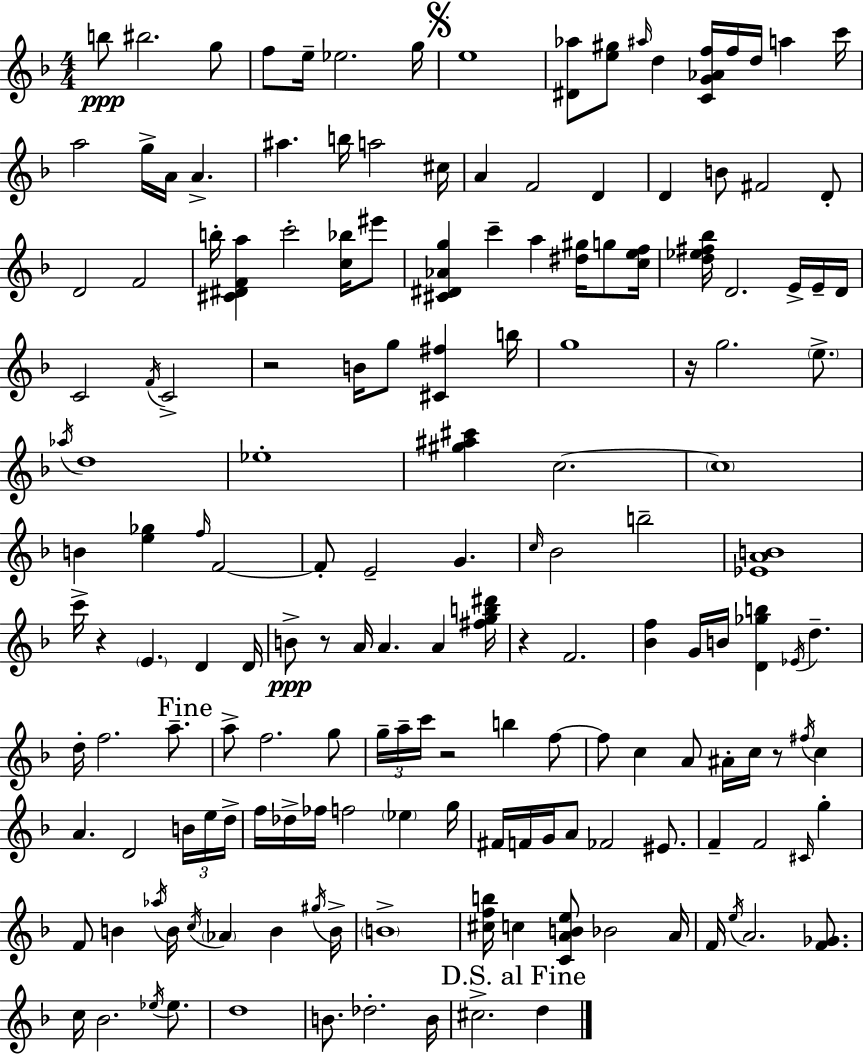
X:1
T:
M:4/4
L:1/8
K:Dm
!ppp!=b ^b6 g | f !tenuto!e/2 _e6 g/2 !segno!| e8 | [^D_a] [e^g] {^a/2} =d2 [C=G_Af]/2 f/2 =d/2 =a2 c'/2 |
a4 !accent!g/2 A/2 !accent!A3 | ^a3 =b/2 =a4 ^c/2 | A2 F4 D2 | D2 =B ^F4 .D |
D4 F4 | .=b/2 [^C^DFa]2 .=c'4 [=c_b]/2 ^e' | [^C^D_Ag]2 !tenuto!=c'2 =a2 [^d^g]/2 =g [=cef]/2 | [d_e^fb]/2 D6 !accent!=E/2 !tenuto!=E/2 D/2 |
C4 {/F/2} !accent!C4 | z4 =B/2 g [^C^f]2 =b/2 | g8 | z/2 g6 !accent!e3/2 |
{/_a/2} d8 | ._e8 | [^g^a^c']2 =c6- | c8 |
=B2 [e_g]2 {f/2} F4- | .F !tenuto!E4 G3 | {c/2} B4 !tenuto!=b4 | [_EA=B]8 |
!accent!c'/2 z2 E3 D2 D/2 | !ppp!!accent!=B z A/2 A3 A2 [^fg=b^d']/2 | z2 F6 | [Bf]2 G/2 =B/2 [D_g=b]2 {/_E/2} !tenuto!d3 |
.d/2 f6 !tenuto!a3/2 "^Fine"| !accent!a f6 g | (3!tenuto!g/2 !tenuto!a/2 c'/2 z4 =b2 f- | f c2 A .^A/2 c/2 z {/^f/2} c2 |
A3 D4 (3=B/2 e/2 !accent!d/2 | f/2 !accent!_d/2 _f/2 =f4 _e2 g/2 | ^F/2 =F/2 G/2 A _F4 ^E3/2 | !tenuto!F2 F4 {^C/2} .g2 |
F =B2 {/_a/2} =B/2 {/c/2} _A2 =B2 {/^g/2} !accent!=B/2 | !accent!=B8 | [^cf=b]/2 =c2 [=CA=Be] _B4 A/2 | F/2 {/e/2} A6 [F_G]3/2 |
c/2 B6 {/_e/2} _e3/2 | d8 | =B3/2 ._d6 =B/2 | !accent!^c6 d2 "^D.S. al Fine"|]